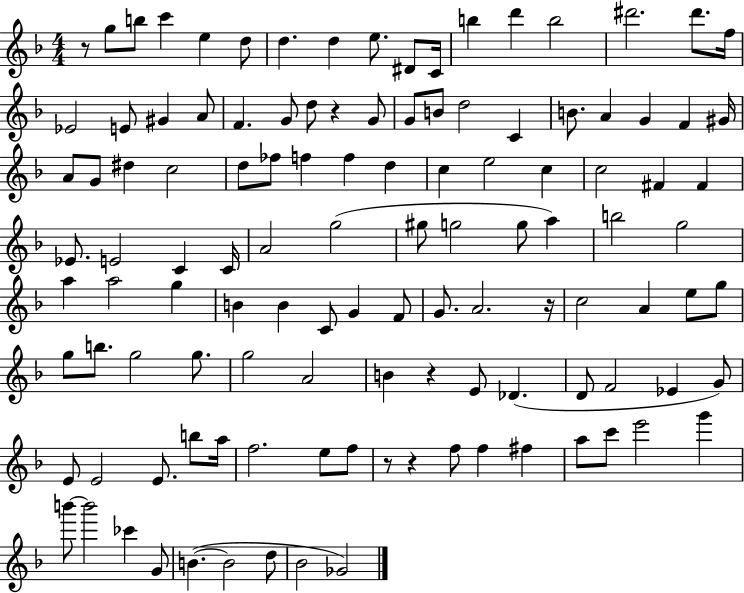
R/e G5/e B5/e C6/q E5/q D5/e D5/q. D5/q E5/e. D#4/e C4/s B5/q D6/q B5/h D#6/h. D#6/e. F5/s Eb4/h E4/e G#4/q A4/e F4/q. G4/e D5/e R/q G4/e G4/e B4/e D5/h C4/q B4/e. A4/q G4/q F4/q G#4/s A4/e G4/e D#5/q C5/h D5/e Fb5/e F5/q F5/q D5/q C5/q E5/h C5/q C5/h F#4/q F#4/q Eb4/e. E4/h C4/q C4/s A4/h G5/h G#5/e G5/h G5/e A5/q B5/h G5/h A5/q A5/h G5/q B4/q B4/q C4/e G4/q F4/e G4/e. A4/h. R/s C5/h A4/q E5/e G5/e G5/e B5/e. G5/h G5/e. G5/h A4/h B4/q R/q E4/e Db4/q. D4/e F4/h Eb4/q G4/e E4/e E4/h E4/e. B5/e A5/s F5/h. E5/e F5/e R/e R/q F5/e F5/q F#5/q A5/e C6/e E6/h G6/q B6/e B6/h Cb6/q G4/e B4/q. B4/h D5/e Bb4/h Gb4/h